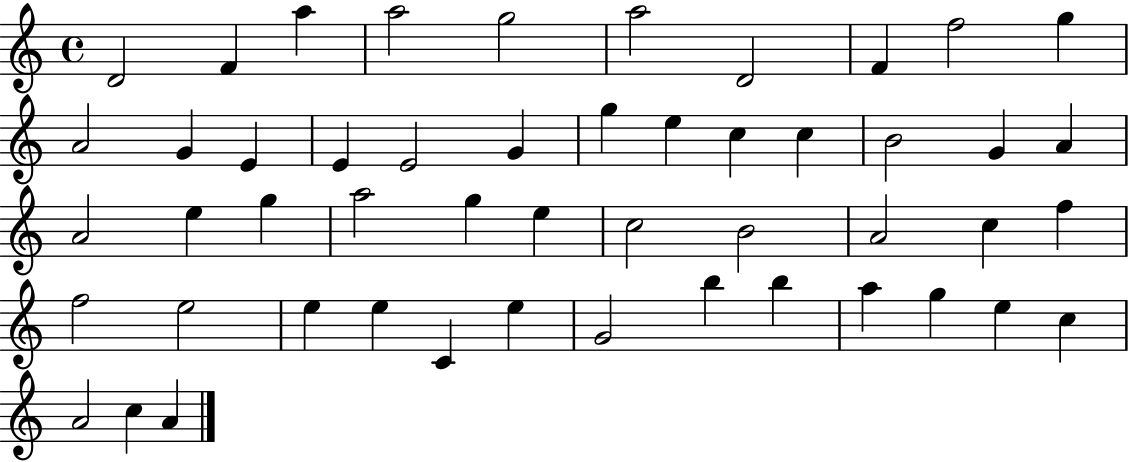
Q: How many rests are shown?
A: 0